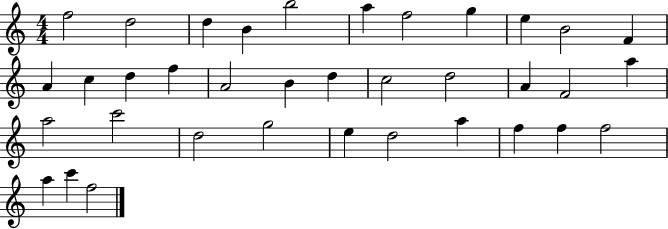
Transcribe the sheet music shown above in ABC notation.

X:1
T:
M:4/4
L:1/8
K:C
f4 d4 | d2 B2 b4 | a2 f4 g2 | e2 B4 F2 |
A2 c2 d2 f2 | A4 B2 d2 | c4 d4 | A2 F4 a2 |
a4 c'4 | d4 g4 | e2 d4 a2 | f2 f2 f4 |
a2 c'2 f4 |]